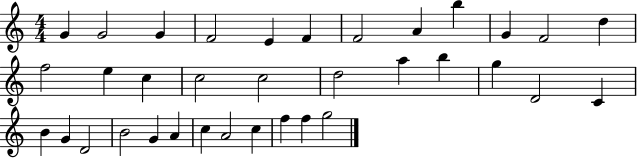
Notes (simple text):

G4/q G4/h G4/q F4/h E4/q F4/q F4/h A4/q B5/q G4/q F4/h D5/q F5/h E5/q C5/q C5/h C5/h D5/h A5/q B5/q G5/q D4/h C4/q B4/q G4/q D4/h B4/h G4/q A4/q C5/q A4/h C5/q F5/q F5/q G5/h